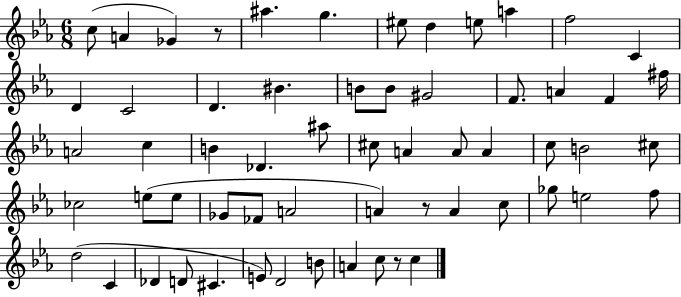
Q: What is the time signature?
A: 6/8